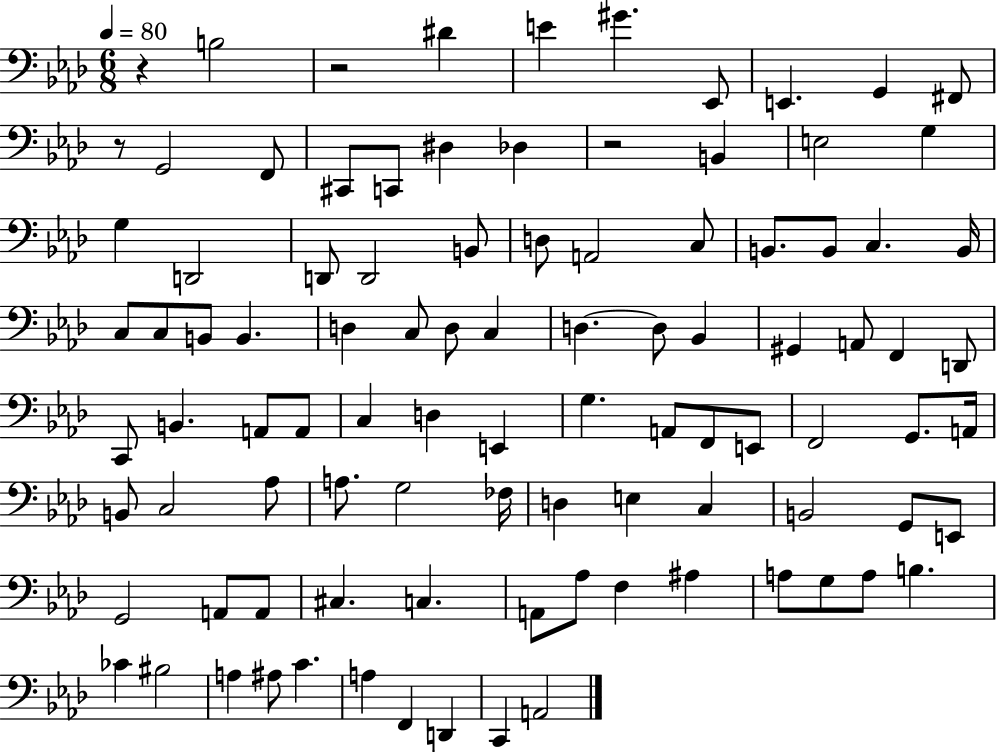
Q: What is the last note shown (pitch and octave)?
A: A2